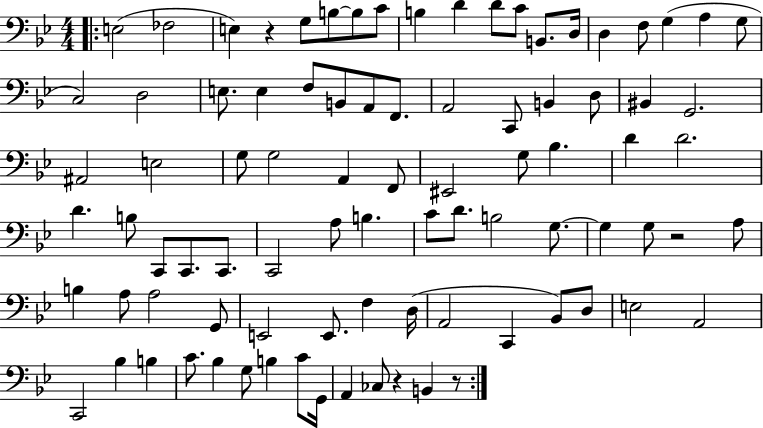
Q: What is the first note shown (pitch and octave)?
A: E3